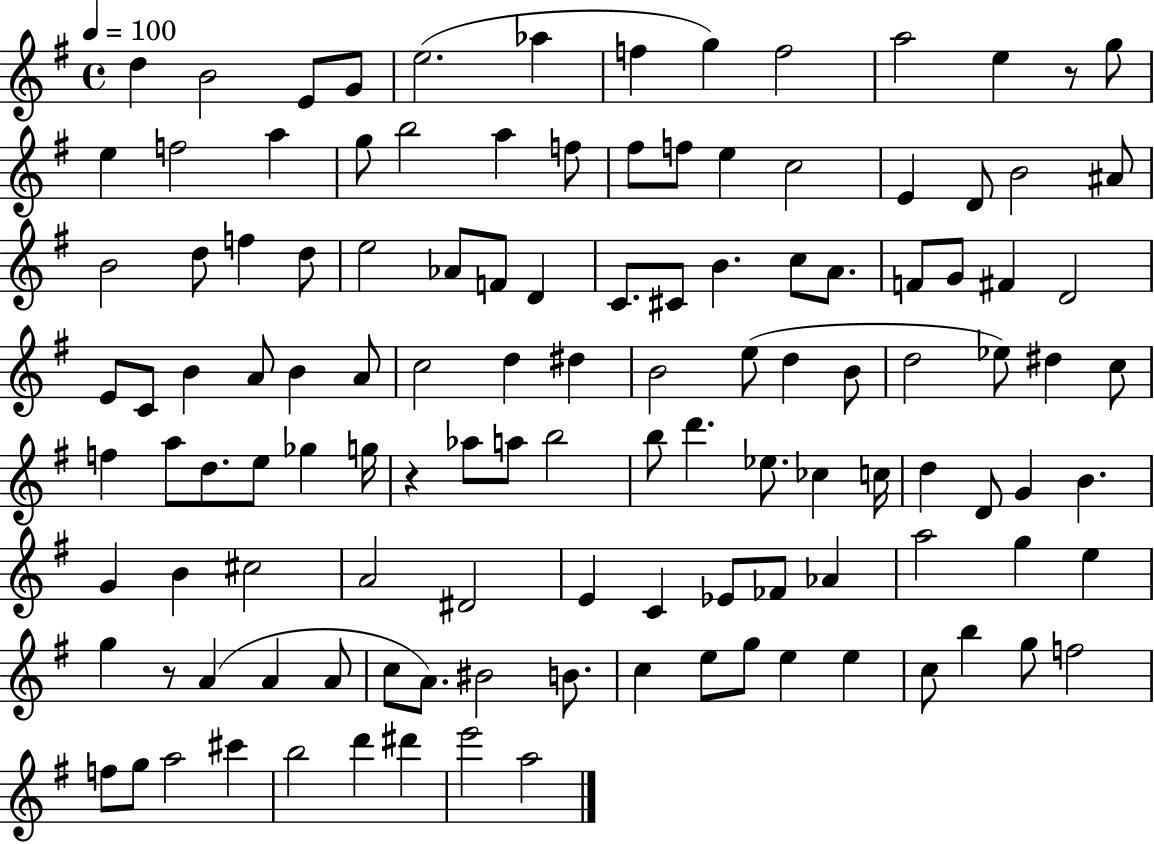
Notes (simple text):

D5/q B4/h E4/e G4/e E5/h. Ab5/q F5/q G5/q F5/h A5/h E5/q R/e G5/e E5/q F5/h A5/q G5/e B5/h A5/q F5/e F#5/e F5/e E5/q C5/h E4/q D4/e B4/h A#4/e B4/h D5/e F5/q D5/e E5/h Ab4/e F4/e D4/q C4/e. C#4/e B4/q. C5/e A4/e. F4/e G4/e F#4/q D4/h E4/e C4/e B4/q A4/e B4/q A4/e C5/h D5/q D#5/q B4/h E5/e D5/q B4/e D5/h Eb5/e D#5/q C5/e F5/q A5/e D5/e. E5/e Gb5/q G5/s R/q Ab5/e A5/e B5/h B5/e D6/q. Eb5/e. Cb5/q C5/s D5/q D4/e G4/q B4/q. G4/q B4/q C#5/h A4/h D#4/h E4/q C4/q Eb4/e Fb4/e Ab4/q A5/h G5/q E5/q G5/q R/e A4/q A4/q A4/e C5/e A4/e. B#4/h B4/e. C5/q E5/e G5/e E5/q E5/q C5/e B5/q G5/e F5/h F5/e G5/e A5/h C#6/q B5/h D6/q D#6/q E6/h A5/h